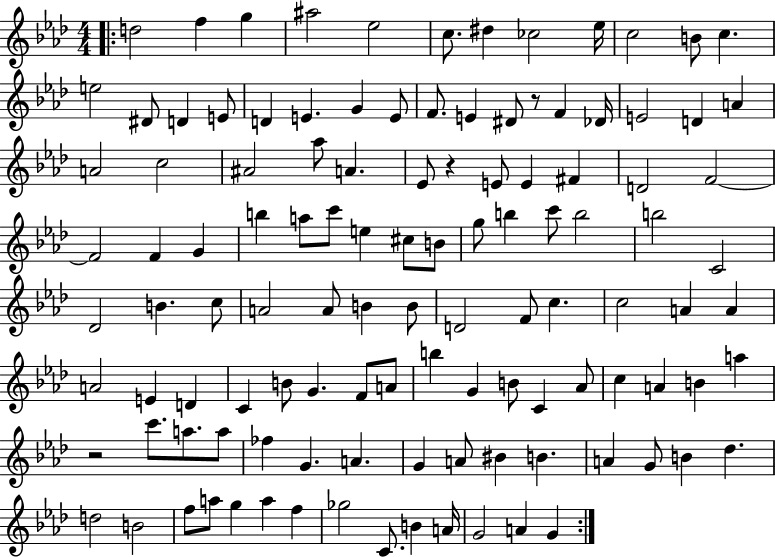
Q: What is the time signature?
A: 4/4